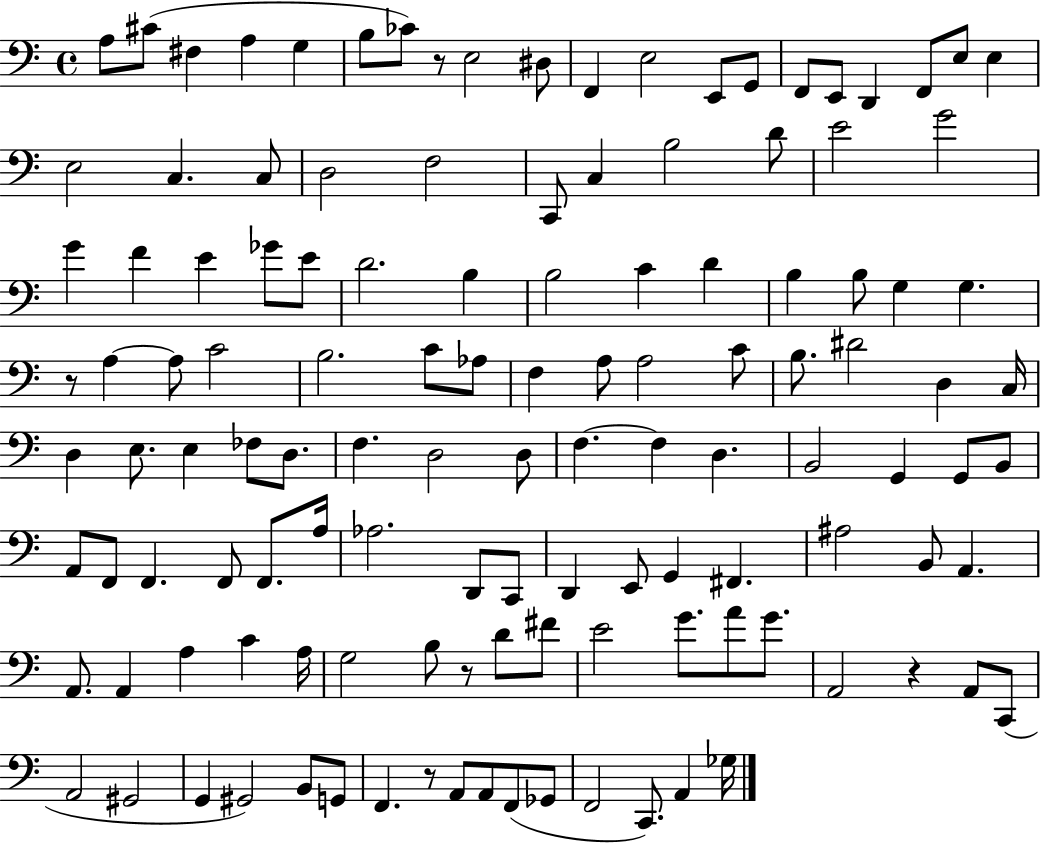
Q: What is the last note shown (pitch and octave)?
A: Gb3